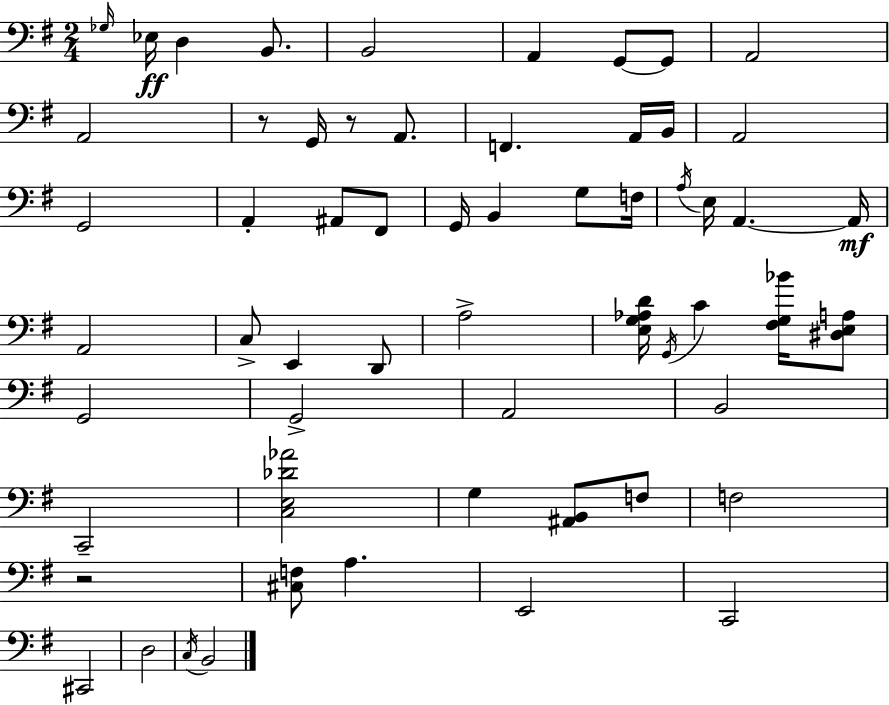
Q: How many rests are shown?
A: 3